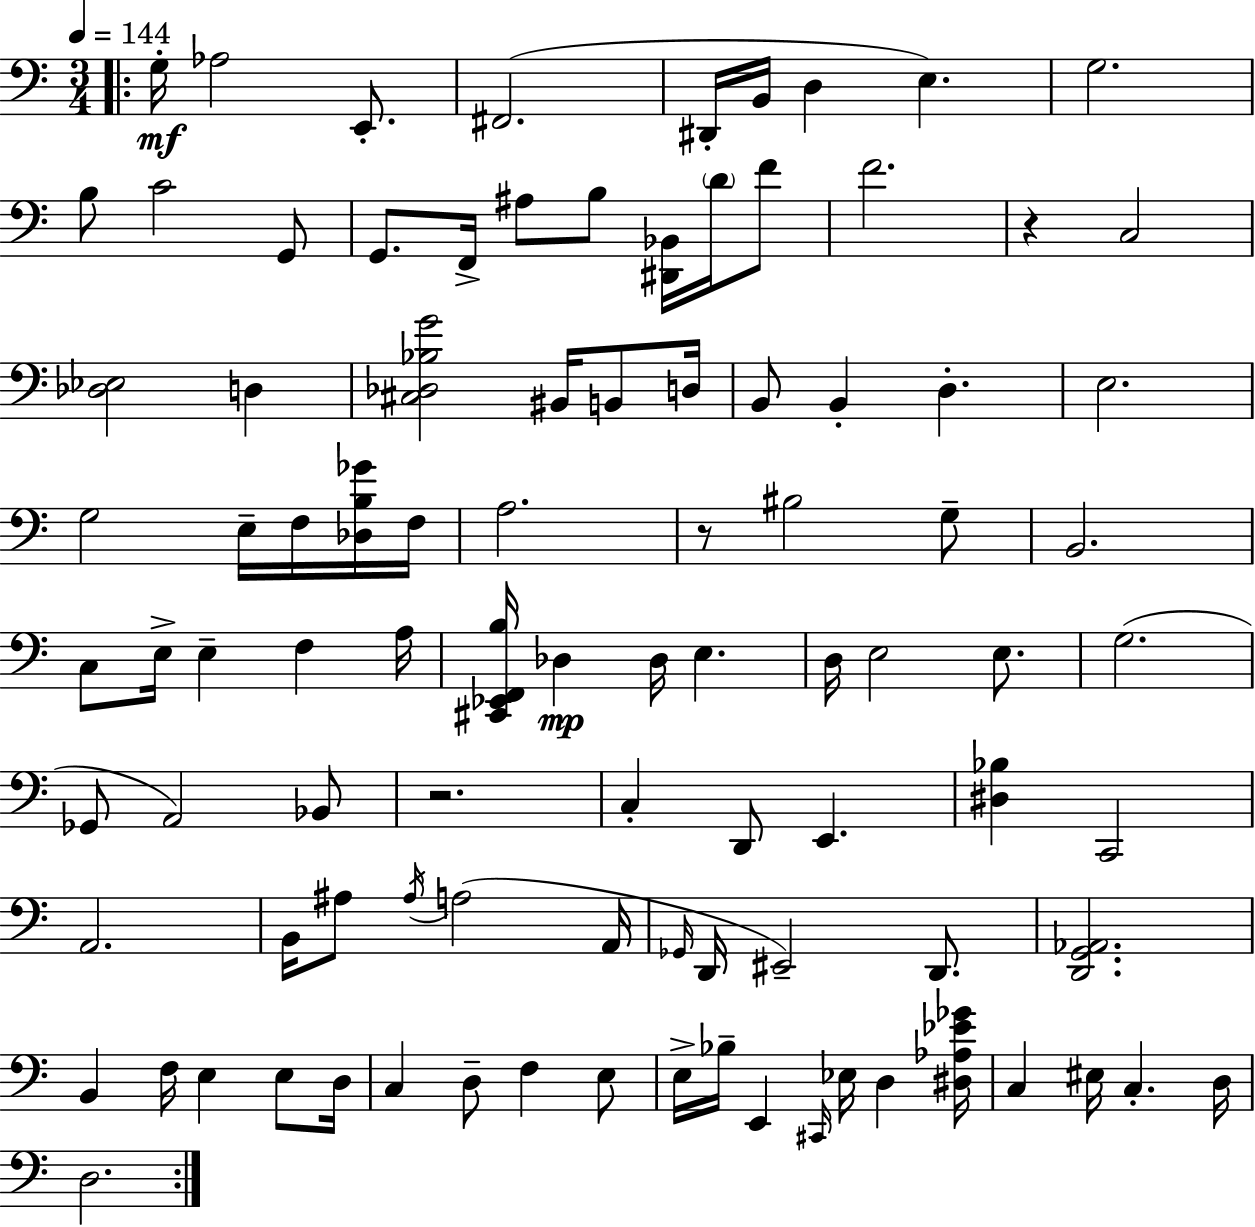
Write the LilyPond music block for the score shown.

{
  \clef bass
  \numericTimeSignature
  \time 3/4
  \key a \minor
  \tempo 4 = 144
  \repeat volta 2 { \bar ".|:" g16-.\mf aes2 e,8.-. | fis,2.( | dis,16-. b,16 d4 e4.) | g2. | \break b8 c'2 g,8 | g,8. f,16-> ais8 b8 <dis, bes,>16 \parenthesize d'16 f'8 | f'2. | r4 c2 | \break <des ees>2 d4 | <cis des bes g'>2 bis,16 b,8 d16 | b,8 b,4-. d4.-. | e2. | \break g2 e16-- f16 <des b ges'>16 f16 | a2. | r8 bis2 g8-- | b,2. | \break c8 e16-> e4-- f4 a16 | <cis, ees, f, b>16 des4\mp des16 e4. | d16 e2 e8. | g2.( | \break ges,8 a,2) bes,8 | r2. | c4-. d,8 e,4. | <dis bes>4 c,2 | \break a,2. | b,16 ais8 \acciaccatura { ais16 } a2( a,16 | \grace { ges,16 } d,16 eis,2--) d,8. | <d, g, aes,>2. | \break b,4 f16 e4 e8 d16 | c4 d8-- f4 e8 | e16-> bes16-- e,4 \grace { cis,16 } ees16 d4 <dis aes ees' ges'>16 | c4 eis16 c4.-. d16 | \break d2. | }
}